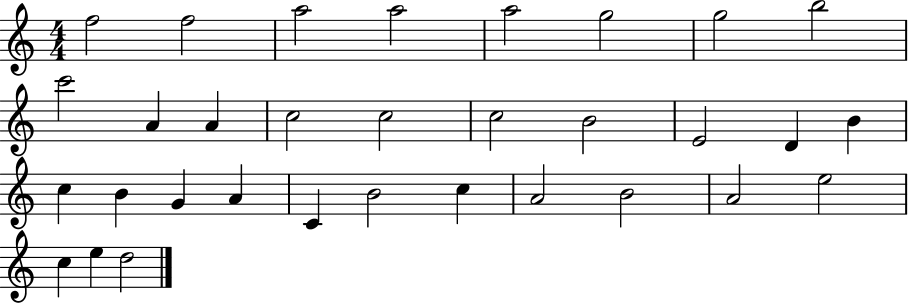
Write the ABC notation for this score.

X:1
T:
M:4/4
L:1/8
K:C
f4 f4 | a4 a4 | a4 g4 | g4 b4 |
c'4 A2 A2 | c4 c4 | c4 B4 | E4 D2 B2 |
c2 B2 G2 A2 | C2 B4 c2 | A4 B4 | A4 e4 |
c2 e2 d4 |]